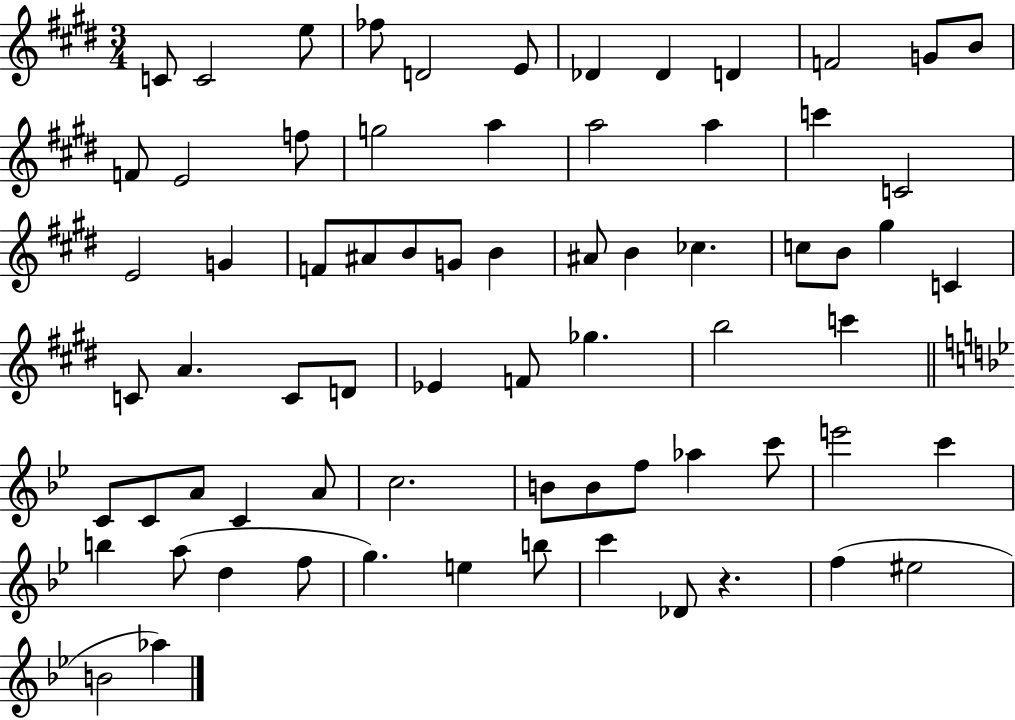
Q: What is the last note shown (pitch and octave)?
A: Ab5